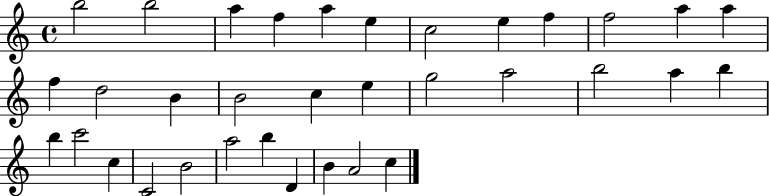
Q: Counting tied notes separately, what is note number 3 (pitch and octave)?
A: A5